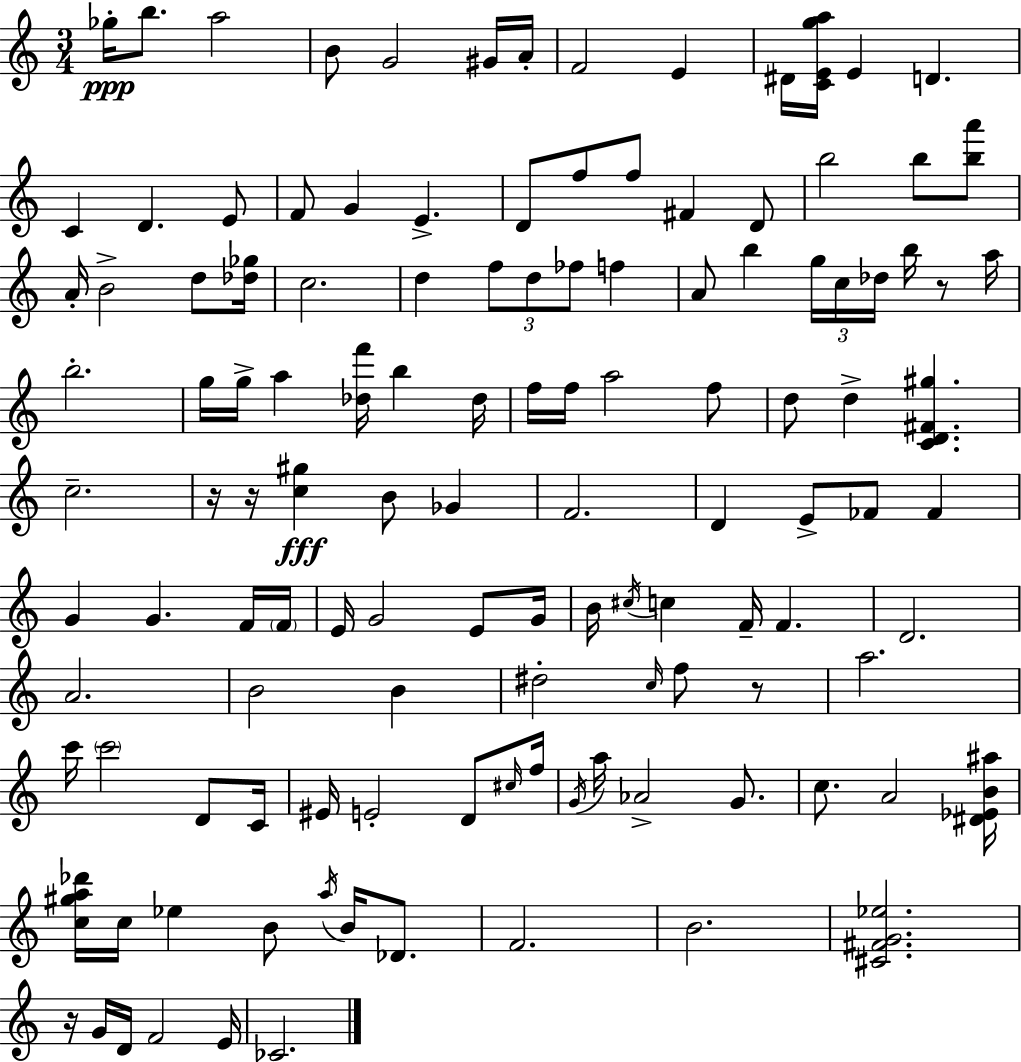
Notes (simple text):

Gb5/s B5/e. A5/h B4/e G4/h G#4/s A4/s F4/h E4/q D#4/s [C4,E4,G5,A5]/s E4/q D4/q. C4/q D4/q. E4/e F4/e G4/q E4/q. D4/e F5/e F5/e F#4/q D4/e B5/h B5/e [B5,A6]/e A4/s B4/h D5/e [Db5,Gb5]/s C5/h. D5/q 3(F5/e D5/e Fb5/e) F5/q A4/e B5/q 3(G5/s C5/s Db5/s) B5/s R/e A5/s B5/h. G5/s G5/s A5/q [Db5,F6]/s B5/q Db5/s F5/s F5/s A5/h F5/e D5/e D5/q [C4,D4,F#4,G#5]/q. C5/h. R/s R/s [C5,G#5]/q B4/e Gb4/q F4/h. D4/q E4/e Fb4/e Fb4/q G4/q G4/q. F4/s F4/s E4/s G4/h E4/e G4/s B4/s {C#5/s} C5/q F4/s F4/q. D4/h. A4/h. B4/h B4/q D#5/h {C5/s} F5/e R/e A5/h. C6/s C6/h D4/e C4/s E#4/s E4/h D4/e {C#5/s} F5/s {G4/s} A5/s Ab4/h G4/e. C5/e. A4/h [D#4,Eb4,B4,A#5]/s [C5,G#5,A5,Db6]/s C5/s Eb5/q B4/e {A5/s} B4/s Db4/e. F4/h. B4/h. [C#4,F#4,G4,Eb5]/h. R/s G4/s D4/s F4/h E4/s Cb4/h.